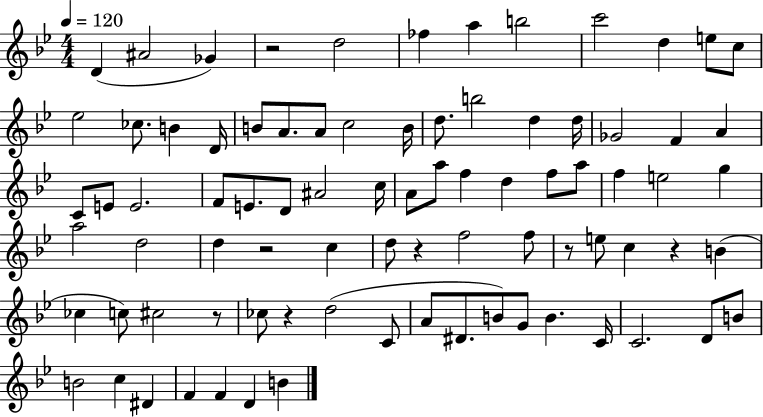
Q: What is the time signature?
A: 4/4